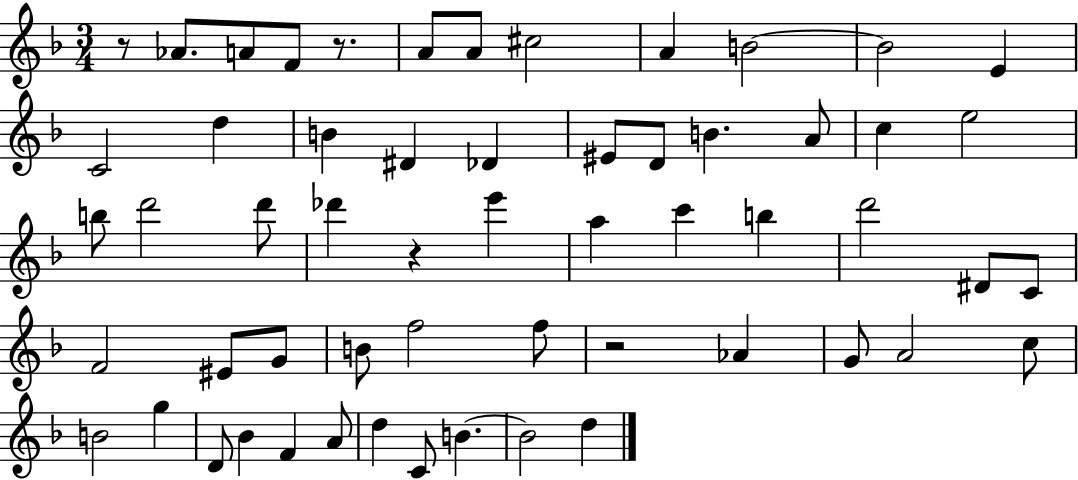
X:1
T:
M:3/4
L:1/8
K:F
z _A3/2 =A F z3/2 | A A ^c4 | A2 =B4- | =B4 E2 |
C4 d2 | =B2 ^D2 _D2 | ^E D =B3 A | c2 e4 |
=b d'4 d' | _d'2 z2 e'2 | a2 c'2 =b2 | d'4 ^D C |
F4 ^E G | =B f4 f | z4 _A2 | G A4 c |
=B4 g2 | D B2 F2 A | d2 C =B3- | =B4 d2 |]